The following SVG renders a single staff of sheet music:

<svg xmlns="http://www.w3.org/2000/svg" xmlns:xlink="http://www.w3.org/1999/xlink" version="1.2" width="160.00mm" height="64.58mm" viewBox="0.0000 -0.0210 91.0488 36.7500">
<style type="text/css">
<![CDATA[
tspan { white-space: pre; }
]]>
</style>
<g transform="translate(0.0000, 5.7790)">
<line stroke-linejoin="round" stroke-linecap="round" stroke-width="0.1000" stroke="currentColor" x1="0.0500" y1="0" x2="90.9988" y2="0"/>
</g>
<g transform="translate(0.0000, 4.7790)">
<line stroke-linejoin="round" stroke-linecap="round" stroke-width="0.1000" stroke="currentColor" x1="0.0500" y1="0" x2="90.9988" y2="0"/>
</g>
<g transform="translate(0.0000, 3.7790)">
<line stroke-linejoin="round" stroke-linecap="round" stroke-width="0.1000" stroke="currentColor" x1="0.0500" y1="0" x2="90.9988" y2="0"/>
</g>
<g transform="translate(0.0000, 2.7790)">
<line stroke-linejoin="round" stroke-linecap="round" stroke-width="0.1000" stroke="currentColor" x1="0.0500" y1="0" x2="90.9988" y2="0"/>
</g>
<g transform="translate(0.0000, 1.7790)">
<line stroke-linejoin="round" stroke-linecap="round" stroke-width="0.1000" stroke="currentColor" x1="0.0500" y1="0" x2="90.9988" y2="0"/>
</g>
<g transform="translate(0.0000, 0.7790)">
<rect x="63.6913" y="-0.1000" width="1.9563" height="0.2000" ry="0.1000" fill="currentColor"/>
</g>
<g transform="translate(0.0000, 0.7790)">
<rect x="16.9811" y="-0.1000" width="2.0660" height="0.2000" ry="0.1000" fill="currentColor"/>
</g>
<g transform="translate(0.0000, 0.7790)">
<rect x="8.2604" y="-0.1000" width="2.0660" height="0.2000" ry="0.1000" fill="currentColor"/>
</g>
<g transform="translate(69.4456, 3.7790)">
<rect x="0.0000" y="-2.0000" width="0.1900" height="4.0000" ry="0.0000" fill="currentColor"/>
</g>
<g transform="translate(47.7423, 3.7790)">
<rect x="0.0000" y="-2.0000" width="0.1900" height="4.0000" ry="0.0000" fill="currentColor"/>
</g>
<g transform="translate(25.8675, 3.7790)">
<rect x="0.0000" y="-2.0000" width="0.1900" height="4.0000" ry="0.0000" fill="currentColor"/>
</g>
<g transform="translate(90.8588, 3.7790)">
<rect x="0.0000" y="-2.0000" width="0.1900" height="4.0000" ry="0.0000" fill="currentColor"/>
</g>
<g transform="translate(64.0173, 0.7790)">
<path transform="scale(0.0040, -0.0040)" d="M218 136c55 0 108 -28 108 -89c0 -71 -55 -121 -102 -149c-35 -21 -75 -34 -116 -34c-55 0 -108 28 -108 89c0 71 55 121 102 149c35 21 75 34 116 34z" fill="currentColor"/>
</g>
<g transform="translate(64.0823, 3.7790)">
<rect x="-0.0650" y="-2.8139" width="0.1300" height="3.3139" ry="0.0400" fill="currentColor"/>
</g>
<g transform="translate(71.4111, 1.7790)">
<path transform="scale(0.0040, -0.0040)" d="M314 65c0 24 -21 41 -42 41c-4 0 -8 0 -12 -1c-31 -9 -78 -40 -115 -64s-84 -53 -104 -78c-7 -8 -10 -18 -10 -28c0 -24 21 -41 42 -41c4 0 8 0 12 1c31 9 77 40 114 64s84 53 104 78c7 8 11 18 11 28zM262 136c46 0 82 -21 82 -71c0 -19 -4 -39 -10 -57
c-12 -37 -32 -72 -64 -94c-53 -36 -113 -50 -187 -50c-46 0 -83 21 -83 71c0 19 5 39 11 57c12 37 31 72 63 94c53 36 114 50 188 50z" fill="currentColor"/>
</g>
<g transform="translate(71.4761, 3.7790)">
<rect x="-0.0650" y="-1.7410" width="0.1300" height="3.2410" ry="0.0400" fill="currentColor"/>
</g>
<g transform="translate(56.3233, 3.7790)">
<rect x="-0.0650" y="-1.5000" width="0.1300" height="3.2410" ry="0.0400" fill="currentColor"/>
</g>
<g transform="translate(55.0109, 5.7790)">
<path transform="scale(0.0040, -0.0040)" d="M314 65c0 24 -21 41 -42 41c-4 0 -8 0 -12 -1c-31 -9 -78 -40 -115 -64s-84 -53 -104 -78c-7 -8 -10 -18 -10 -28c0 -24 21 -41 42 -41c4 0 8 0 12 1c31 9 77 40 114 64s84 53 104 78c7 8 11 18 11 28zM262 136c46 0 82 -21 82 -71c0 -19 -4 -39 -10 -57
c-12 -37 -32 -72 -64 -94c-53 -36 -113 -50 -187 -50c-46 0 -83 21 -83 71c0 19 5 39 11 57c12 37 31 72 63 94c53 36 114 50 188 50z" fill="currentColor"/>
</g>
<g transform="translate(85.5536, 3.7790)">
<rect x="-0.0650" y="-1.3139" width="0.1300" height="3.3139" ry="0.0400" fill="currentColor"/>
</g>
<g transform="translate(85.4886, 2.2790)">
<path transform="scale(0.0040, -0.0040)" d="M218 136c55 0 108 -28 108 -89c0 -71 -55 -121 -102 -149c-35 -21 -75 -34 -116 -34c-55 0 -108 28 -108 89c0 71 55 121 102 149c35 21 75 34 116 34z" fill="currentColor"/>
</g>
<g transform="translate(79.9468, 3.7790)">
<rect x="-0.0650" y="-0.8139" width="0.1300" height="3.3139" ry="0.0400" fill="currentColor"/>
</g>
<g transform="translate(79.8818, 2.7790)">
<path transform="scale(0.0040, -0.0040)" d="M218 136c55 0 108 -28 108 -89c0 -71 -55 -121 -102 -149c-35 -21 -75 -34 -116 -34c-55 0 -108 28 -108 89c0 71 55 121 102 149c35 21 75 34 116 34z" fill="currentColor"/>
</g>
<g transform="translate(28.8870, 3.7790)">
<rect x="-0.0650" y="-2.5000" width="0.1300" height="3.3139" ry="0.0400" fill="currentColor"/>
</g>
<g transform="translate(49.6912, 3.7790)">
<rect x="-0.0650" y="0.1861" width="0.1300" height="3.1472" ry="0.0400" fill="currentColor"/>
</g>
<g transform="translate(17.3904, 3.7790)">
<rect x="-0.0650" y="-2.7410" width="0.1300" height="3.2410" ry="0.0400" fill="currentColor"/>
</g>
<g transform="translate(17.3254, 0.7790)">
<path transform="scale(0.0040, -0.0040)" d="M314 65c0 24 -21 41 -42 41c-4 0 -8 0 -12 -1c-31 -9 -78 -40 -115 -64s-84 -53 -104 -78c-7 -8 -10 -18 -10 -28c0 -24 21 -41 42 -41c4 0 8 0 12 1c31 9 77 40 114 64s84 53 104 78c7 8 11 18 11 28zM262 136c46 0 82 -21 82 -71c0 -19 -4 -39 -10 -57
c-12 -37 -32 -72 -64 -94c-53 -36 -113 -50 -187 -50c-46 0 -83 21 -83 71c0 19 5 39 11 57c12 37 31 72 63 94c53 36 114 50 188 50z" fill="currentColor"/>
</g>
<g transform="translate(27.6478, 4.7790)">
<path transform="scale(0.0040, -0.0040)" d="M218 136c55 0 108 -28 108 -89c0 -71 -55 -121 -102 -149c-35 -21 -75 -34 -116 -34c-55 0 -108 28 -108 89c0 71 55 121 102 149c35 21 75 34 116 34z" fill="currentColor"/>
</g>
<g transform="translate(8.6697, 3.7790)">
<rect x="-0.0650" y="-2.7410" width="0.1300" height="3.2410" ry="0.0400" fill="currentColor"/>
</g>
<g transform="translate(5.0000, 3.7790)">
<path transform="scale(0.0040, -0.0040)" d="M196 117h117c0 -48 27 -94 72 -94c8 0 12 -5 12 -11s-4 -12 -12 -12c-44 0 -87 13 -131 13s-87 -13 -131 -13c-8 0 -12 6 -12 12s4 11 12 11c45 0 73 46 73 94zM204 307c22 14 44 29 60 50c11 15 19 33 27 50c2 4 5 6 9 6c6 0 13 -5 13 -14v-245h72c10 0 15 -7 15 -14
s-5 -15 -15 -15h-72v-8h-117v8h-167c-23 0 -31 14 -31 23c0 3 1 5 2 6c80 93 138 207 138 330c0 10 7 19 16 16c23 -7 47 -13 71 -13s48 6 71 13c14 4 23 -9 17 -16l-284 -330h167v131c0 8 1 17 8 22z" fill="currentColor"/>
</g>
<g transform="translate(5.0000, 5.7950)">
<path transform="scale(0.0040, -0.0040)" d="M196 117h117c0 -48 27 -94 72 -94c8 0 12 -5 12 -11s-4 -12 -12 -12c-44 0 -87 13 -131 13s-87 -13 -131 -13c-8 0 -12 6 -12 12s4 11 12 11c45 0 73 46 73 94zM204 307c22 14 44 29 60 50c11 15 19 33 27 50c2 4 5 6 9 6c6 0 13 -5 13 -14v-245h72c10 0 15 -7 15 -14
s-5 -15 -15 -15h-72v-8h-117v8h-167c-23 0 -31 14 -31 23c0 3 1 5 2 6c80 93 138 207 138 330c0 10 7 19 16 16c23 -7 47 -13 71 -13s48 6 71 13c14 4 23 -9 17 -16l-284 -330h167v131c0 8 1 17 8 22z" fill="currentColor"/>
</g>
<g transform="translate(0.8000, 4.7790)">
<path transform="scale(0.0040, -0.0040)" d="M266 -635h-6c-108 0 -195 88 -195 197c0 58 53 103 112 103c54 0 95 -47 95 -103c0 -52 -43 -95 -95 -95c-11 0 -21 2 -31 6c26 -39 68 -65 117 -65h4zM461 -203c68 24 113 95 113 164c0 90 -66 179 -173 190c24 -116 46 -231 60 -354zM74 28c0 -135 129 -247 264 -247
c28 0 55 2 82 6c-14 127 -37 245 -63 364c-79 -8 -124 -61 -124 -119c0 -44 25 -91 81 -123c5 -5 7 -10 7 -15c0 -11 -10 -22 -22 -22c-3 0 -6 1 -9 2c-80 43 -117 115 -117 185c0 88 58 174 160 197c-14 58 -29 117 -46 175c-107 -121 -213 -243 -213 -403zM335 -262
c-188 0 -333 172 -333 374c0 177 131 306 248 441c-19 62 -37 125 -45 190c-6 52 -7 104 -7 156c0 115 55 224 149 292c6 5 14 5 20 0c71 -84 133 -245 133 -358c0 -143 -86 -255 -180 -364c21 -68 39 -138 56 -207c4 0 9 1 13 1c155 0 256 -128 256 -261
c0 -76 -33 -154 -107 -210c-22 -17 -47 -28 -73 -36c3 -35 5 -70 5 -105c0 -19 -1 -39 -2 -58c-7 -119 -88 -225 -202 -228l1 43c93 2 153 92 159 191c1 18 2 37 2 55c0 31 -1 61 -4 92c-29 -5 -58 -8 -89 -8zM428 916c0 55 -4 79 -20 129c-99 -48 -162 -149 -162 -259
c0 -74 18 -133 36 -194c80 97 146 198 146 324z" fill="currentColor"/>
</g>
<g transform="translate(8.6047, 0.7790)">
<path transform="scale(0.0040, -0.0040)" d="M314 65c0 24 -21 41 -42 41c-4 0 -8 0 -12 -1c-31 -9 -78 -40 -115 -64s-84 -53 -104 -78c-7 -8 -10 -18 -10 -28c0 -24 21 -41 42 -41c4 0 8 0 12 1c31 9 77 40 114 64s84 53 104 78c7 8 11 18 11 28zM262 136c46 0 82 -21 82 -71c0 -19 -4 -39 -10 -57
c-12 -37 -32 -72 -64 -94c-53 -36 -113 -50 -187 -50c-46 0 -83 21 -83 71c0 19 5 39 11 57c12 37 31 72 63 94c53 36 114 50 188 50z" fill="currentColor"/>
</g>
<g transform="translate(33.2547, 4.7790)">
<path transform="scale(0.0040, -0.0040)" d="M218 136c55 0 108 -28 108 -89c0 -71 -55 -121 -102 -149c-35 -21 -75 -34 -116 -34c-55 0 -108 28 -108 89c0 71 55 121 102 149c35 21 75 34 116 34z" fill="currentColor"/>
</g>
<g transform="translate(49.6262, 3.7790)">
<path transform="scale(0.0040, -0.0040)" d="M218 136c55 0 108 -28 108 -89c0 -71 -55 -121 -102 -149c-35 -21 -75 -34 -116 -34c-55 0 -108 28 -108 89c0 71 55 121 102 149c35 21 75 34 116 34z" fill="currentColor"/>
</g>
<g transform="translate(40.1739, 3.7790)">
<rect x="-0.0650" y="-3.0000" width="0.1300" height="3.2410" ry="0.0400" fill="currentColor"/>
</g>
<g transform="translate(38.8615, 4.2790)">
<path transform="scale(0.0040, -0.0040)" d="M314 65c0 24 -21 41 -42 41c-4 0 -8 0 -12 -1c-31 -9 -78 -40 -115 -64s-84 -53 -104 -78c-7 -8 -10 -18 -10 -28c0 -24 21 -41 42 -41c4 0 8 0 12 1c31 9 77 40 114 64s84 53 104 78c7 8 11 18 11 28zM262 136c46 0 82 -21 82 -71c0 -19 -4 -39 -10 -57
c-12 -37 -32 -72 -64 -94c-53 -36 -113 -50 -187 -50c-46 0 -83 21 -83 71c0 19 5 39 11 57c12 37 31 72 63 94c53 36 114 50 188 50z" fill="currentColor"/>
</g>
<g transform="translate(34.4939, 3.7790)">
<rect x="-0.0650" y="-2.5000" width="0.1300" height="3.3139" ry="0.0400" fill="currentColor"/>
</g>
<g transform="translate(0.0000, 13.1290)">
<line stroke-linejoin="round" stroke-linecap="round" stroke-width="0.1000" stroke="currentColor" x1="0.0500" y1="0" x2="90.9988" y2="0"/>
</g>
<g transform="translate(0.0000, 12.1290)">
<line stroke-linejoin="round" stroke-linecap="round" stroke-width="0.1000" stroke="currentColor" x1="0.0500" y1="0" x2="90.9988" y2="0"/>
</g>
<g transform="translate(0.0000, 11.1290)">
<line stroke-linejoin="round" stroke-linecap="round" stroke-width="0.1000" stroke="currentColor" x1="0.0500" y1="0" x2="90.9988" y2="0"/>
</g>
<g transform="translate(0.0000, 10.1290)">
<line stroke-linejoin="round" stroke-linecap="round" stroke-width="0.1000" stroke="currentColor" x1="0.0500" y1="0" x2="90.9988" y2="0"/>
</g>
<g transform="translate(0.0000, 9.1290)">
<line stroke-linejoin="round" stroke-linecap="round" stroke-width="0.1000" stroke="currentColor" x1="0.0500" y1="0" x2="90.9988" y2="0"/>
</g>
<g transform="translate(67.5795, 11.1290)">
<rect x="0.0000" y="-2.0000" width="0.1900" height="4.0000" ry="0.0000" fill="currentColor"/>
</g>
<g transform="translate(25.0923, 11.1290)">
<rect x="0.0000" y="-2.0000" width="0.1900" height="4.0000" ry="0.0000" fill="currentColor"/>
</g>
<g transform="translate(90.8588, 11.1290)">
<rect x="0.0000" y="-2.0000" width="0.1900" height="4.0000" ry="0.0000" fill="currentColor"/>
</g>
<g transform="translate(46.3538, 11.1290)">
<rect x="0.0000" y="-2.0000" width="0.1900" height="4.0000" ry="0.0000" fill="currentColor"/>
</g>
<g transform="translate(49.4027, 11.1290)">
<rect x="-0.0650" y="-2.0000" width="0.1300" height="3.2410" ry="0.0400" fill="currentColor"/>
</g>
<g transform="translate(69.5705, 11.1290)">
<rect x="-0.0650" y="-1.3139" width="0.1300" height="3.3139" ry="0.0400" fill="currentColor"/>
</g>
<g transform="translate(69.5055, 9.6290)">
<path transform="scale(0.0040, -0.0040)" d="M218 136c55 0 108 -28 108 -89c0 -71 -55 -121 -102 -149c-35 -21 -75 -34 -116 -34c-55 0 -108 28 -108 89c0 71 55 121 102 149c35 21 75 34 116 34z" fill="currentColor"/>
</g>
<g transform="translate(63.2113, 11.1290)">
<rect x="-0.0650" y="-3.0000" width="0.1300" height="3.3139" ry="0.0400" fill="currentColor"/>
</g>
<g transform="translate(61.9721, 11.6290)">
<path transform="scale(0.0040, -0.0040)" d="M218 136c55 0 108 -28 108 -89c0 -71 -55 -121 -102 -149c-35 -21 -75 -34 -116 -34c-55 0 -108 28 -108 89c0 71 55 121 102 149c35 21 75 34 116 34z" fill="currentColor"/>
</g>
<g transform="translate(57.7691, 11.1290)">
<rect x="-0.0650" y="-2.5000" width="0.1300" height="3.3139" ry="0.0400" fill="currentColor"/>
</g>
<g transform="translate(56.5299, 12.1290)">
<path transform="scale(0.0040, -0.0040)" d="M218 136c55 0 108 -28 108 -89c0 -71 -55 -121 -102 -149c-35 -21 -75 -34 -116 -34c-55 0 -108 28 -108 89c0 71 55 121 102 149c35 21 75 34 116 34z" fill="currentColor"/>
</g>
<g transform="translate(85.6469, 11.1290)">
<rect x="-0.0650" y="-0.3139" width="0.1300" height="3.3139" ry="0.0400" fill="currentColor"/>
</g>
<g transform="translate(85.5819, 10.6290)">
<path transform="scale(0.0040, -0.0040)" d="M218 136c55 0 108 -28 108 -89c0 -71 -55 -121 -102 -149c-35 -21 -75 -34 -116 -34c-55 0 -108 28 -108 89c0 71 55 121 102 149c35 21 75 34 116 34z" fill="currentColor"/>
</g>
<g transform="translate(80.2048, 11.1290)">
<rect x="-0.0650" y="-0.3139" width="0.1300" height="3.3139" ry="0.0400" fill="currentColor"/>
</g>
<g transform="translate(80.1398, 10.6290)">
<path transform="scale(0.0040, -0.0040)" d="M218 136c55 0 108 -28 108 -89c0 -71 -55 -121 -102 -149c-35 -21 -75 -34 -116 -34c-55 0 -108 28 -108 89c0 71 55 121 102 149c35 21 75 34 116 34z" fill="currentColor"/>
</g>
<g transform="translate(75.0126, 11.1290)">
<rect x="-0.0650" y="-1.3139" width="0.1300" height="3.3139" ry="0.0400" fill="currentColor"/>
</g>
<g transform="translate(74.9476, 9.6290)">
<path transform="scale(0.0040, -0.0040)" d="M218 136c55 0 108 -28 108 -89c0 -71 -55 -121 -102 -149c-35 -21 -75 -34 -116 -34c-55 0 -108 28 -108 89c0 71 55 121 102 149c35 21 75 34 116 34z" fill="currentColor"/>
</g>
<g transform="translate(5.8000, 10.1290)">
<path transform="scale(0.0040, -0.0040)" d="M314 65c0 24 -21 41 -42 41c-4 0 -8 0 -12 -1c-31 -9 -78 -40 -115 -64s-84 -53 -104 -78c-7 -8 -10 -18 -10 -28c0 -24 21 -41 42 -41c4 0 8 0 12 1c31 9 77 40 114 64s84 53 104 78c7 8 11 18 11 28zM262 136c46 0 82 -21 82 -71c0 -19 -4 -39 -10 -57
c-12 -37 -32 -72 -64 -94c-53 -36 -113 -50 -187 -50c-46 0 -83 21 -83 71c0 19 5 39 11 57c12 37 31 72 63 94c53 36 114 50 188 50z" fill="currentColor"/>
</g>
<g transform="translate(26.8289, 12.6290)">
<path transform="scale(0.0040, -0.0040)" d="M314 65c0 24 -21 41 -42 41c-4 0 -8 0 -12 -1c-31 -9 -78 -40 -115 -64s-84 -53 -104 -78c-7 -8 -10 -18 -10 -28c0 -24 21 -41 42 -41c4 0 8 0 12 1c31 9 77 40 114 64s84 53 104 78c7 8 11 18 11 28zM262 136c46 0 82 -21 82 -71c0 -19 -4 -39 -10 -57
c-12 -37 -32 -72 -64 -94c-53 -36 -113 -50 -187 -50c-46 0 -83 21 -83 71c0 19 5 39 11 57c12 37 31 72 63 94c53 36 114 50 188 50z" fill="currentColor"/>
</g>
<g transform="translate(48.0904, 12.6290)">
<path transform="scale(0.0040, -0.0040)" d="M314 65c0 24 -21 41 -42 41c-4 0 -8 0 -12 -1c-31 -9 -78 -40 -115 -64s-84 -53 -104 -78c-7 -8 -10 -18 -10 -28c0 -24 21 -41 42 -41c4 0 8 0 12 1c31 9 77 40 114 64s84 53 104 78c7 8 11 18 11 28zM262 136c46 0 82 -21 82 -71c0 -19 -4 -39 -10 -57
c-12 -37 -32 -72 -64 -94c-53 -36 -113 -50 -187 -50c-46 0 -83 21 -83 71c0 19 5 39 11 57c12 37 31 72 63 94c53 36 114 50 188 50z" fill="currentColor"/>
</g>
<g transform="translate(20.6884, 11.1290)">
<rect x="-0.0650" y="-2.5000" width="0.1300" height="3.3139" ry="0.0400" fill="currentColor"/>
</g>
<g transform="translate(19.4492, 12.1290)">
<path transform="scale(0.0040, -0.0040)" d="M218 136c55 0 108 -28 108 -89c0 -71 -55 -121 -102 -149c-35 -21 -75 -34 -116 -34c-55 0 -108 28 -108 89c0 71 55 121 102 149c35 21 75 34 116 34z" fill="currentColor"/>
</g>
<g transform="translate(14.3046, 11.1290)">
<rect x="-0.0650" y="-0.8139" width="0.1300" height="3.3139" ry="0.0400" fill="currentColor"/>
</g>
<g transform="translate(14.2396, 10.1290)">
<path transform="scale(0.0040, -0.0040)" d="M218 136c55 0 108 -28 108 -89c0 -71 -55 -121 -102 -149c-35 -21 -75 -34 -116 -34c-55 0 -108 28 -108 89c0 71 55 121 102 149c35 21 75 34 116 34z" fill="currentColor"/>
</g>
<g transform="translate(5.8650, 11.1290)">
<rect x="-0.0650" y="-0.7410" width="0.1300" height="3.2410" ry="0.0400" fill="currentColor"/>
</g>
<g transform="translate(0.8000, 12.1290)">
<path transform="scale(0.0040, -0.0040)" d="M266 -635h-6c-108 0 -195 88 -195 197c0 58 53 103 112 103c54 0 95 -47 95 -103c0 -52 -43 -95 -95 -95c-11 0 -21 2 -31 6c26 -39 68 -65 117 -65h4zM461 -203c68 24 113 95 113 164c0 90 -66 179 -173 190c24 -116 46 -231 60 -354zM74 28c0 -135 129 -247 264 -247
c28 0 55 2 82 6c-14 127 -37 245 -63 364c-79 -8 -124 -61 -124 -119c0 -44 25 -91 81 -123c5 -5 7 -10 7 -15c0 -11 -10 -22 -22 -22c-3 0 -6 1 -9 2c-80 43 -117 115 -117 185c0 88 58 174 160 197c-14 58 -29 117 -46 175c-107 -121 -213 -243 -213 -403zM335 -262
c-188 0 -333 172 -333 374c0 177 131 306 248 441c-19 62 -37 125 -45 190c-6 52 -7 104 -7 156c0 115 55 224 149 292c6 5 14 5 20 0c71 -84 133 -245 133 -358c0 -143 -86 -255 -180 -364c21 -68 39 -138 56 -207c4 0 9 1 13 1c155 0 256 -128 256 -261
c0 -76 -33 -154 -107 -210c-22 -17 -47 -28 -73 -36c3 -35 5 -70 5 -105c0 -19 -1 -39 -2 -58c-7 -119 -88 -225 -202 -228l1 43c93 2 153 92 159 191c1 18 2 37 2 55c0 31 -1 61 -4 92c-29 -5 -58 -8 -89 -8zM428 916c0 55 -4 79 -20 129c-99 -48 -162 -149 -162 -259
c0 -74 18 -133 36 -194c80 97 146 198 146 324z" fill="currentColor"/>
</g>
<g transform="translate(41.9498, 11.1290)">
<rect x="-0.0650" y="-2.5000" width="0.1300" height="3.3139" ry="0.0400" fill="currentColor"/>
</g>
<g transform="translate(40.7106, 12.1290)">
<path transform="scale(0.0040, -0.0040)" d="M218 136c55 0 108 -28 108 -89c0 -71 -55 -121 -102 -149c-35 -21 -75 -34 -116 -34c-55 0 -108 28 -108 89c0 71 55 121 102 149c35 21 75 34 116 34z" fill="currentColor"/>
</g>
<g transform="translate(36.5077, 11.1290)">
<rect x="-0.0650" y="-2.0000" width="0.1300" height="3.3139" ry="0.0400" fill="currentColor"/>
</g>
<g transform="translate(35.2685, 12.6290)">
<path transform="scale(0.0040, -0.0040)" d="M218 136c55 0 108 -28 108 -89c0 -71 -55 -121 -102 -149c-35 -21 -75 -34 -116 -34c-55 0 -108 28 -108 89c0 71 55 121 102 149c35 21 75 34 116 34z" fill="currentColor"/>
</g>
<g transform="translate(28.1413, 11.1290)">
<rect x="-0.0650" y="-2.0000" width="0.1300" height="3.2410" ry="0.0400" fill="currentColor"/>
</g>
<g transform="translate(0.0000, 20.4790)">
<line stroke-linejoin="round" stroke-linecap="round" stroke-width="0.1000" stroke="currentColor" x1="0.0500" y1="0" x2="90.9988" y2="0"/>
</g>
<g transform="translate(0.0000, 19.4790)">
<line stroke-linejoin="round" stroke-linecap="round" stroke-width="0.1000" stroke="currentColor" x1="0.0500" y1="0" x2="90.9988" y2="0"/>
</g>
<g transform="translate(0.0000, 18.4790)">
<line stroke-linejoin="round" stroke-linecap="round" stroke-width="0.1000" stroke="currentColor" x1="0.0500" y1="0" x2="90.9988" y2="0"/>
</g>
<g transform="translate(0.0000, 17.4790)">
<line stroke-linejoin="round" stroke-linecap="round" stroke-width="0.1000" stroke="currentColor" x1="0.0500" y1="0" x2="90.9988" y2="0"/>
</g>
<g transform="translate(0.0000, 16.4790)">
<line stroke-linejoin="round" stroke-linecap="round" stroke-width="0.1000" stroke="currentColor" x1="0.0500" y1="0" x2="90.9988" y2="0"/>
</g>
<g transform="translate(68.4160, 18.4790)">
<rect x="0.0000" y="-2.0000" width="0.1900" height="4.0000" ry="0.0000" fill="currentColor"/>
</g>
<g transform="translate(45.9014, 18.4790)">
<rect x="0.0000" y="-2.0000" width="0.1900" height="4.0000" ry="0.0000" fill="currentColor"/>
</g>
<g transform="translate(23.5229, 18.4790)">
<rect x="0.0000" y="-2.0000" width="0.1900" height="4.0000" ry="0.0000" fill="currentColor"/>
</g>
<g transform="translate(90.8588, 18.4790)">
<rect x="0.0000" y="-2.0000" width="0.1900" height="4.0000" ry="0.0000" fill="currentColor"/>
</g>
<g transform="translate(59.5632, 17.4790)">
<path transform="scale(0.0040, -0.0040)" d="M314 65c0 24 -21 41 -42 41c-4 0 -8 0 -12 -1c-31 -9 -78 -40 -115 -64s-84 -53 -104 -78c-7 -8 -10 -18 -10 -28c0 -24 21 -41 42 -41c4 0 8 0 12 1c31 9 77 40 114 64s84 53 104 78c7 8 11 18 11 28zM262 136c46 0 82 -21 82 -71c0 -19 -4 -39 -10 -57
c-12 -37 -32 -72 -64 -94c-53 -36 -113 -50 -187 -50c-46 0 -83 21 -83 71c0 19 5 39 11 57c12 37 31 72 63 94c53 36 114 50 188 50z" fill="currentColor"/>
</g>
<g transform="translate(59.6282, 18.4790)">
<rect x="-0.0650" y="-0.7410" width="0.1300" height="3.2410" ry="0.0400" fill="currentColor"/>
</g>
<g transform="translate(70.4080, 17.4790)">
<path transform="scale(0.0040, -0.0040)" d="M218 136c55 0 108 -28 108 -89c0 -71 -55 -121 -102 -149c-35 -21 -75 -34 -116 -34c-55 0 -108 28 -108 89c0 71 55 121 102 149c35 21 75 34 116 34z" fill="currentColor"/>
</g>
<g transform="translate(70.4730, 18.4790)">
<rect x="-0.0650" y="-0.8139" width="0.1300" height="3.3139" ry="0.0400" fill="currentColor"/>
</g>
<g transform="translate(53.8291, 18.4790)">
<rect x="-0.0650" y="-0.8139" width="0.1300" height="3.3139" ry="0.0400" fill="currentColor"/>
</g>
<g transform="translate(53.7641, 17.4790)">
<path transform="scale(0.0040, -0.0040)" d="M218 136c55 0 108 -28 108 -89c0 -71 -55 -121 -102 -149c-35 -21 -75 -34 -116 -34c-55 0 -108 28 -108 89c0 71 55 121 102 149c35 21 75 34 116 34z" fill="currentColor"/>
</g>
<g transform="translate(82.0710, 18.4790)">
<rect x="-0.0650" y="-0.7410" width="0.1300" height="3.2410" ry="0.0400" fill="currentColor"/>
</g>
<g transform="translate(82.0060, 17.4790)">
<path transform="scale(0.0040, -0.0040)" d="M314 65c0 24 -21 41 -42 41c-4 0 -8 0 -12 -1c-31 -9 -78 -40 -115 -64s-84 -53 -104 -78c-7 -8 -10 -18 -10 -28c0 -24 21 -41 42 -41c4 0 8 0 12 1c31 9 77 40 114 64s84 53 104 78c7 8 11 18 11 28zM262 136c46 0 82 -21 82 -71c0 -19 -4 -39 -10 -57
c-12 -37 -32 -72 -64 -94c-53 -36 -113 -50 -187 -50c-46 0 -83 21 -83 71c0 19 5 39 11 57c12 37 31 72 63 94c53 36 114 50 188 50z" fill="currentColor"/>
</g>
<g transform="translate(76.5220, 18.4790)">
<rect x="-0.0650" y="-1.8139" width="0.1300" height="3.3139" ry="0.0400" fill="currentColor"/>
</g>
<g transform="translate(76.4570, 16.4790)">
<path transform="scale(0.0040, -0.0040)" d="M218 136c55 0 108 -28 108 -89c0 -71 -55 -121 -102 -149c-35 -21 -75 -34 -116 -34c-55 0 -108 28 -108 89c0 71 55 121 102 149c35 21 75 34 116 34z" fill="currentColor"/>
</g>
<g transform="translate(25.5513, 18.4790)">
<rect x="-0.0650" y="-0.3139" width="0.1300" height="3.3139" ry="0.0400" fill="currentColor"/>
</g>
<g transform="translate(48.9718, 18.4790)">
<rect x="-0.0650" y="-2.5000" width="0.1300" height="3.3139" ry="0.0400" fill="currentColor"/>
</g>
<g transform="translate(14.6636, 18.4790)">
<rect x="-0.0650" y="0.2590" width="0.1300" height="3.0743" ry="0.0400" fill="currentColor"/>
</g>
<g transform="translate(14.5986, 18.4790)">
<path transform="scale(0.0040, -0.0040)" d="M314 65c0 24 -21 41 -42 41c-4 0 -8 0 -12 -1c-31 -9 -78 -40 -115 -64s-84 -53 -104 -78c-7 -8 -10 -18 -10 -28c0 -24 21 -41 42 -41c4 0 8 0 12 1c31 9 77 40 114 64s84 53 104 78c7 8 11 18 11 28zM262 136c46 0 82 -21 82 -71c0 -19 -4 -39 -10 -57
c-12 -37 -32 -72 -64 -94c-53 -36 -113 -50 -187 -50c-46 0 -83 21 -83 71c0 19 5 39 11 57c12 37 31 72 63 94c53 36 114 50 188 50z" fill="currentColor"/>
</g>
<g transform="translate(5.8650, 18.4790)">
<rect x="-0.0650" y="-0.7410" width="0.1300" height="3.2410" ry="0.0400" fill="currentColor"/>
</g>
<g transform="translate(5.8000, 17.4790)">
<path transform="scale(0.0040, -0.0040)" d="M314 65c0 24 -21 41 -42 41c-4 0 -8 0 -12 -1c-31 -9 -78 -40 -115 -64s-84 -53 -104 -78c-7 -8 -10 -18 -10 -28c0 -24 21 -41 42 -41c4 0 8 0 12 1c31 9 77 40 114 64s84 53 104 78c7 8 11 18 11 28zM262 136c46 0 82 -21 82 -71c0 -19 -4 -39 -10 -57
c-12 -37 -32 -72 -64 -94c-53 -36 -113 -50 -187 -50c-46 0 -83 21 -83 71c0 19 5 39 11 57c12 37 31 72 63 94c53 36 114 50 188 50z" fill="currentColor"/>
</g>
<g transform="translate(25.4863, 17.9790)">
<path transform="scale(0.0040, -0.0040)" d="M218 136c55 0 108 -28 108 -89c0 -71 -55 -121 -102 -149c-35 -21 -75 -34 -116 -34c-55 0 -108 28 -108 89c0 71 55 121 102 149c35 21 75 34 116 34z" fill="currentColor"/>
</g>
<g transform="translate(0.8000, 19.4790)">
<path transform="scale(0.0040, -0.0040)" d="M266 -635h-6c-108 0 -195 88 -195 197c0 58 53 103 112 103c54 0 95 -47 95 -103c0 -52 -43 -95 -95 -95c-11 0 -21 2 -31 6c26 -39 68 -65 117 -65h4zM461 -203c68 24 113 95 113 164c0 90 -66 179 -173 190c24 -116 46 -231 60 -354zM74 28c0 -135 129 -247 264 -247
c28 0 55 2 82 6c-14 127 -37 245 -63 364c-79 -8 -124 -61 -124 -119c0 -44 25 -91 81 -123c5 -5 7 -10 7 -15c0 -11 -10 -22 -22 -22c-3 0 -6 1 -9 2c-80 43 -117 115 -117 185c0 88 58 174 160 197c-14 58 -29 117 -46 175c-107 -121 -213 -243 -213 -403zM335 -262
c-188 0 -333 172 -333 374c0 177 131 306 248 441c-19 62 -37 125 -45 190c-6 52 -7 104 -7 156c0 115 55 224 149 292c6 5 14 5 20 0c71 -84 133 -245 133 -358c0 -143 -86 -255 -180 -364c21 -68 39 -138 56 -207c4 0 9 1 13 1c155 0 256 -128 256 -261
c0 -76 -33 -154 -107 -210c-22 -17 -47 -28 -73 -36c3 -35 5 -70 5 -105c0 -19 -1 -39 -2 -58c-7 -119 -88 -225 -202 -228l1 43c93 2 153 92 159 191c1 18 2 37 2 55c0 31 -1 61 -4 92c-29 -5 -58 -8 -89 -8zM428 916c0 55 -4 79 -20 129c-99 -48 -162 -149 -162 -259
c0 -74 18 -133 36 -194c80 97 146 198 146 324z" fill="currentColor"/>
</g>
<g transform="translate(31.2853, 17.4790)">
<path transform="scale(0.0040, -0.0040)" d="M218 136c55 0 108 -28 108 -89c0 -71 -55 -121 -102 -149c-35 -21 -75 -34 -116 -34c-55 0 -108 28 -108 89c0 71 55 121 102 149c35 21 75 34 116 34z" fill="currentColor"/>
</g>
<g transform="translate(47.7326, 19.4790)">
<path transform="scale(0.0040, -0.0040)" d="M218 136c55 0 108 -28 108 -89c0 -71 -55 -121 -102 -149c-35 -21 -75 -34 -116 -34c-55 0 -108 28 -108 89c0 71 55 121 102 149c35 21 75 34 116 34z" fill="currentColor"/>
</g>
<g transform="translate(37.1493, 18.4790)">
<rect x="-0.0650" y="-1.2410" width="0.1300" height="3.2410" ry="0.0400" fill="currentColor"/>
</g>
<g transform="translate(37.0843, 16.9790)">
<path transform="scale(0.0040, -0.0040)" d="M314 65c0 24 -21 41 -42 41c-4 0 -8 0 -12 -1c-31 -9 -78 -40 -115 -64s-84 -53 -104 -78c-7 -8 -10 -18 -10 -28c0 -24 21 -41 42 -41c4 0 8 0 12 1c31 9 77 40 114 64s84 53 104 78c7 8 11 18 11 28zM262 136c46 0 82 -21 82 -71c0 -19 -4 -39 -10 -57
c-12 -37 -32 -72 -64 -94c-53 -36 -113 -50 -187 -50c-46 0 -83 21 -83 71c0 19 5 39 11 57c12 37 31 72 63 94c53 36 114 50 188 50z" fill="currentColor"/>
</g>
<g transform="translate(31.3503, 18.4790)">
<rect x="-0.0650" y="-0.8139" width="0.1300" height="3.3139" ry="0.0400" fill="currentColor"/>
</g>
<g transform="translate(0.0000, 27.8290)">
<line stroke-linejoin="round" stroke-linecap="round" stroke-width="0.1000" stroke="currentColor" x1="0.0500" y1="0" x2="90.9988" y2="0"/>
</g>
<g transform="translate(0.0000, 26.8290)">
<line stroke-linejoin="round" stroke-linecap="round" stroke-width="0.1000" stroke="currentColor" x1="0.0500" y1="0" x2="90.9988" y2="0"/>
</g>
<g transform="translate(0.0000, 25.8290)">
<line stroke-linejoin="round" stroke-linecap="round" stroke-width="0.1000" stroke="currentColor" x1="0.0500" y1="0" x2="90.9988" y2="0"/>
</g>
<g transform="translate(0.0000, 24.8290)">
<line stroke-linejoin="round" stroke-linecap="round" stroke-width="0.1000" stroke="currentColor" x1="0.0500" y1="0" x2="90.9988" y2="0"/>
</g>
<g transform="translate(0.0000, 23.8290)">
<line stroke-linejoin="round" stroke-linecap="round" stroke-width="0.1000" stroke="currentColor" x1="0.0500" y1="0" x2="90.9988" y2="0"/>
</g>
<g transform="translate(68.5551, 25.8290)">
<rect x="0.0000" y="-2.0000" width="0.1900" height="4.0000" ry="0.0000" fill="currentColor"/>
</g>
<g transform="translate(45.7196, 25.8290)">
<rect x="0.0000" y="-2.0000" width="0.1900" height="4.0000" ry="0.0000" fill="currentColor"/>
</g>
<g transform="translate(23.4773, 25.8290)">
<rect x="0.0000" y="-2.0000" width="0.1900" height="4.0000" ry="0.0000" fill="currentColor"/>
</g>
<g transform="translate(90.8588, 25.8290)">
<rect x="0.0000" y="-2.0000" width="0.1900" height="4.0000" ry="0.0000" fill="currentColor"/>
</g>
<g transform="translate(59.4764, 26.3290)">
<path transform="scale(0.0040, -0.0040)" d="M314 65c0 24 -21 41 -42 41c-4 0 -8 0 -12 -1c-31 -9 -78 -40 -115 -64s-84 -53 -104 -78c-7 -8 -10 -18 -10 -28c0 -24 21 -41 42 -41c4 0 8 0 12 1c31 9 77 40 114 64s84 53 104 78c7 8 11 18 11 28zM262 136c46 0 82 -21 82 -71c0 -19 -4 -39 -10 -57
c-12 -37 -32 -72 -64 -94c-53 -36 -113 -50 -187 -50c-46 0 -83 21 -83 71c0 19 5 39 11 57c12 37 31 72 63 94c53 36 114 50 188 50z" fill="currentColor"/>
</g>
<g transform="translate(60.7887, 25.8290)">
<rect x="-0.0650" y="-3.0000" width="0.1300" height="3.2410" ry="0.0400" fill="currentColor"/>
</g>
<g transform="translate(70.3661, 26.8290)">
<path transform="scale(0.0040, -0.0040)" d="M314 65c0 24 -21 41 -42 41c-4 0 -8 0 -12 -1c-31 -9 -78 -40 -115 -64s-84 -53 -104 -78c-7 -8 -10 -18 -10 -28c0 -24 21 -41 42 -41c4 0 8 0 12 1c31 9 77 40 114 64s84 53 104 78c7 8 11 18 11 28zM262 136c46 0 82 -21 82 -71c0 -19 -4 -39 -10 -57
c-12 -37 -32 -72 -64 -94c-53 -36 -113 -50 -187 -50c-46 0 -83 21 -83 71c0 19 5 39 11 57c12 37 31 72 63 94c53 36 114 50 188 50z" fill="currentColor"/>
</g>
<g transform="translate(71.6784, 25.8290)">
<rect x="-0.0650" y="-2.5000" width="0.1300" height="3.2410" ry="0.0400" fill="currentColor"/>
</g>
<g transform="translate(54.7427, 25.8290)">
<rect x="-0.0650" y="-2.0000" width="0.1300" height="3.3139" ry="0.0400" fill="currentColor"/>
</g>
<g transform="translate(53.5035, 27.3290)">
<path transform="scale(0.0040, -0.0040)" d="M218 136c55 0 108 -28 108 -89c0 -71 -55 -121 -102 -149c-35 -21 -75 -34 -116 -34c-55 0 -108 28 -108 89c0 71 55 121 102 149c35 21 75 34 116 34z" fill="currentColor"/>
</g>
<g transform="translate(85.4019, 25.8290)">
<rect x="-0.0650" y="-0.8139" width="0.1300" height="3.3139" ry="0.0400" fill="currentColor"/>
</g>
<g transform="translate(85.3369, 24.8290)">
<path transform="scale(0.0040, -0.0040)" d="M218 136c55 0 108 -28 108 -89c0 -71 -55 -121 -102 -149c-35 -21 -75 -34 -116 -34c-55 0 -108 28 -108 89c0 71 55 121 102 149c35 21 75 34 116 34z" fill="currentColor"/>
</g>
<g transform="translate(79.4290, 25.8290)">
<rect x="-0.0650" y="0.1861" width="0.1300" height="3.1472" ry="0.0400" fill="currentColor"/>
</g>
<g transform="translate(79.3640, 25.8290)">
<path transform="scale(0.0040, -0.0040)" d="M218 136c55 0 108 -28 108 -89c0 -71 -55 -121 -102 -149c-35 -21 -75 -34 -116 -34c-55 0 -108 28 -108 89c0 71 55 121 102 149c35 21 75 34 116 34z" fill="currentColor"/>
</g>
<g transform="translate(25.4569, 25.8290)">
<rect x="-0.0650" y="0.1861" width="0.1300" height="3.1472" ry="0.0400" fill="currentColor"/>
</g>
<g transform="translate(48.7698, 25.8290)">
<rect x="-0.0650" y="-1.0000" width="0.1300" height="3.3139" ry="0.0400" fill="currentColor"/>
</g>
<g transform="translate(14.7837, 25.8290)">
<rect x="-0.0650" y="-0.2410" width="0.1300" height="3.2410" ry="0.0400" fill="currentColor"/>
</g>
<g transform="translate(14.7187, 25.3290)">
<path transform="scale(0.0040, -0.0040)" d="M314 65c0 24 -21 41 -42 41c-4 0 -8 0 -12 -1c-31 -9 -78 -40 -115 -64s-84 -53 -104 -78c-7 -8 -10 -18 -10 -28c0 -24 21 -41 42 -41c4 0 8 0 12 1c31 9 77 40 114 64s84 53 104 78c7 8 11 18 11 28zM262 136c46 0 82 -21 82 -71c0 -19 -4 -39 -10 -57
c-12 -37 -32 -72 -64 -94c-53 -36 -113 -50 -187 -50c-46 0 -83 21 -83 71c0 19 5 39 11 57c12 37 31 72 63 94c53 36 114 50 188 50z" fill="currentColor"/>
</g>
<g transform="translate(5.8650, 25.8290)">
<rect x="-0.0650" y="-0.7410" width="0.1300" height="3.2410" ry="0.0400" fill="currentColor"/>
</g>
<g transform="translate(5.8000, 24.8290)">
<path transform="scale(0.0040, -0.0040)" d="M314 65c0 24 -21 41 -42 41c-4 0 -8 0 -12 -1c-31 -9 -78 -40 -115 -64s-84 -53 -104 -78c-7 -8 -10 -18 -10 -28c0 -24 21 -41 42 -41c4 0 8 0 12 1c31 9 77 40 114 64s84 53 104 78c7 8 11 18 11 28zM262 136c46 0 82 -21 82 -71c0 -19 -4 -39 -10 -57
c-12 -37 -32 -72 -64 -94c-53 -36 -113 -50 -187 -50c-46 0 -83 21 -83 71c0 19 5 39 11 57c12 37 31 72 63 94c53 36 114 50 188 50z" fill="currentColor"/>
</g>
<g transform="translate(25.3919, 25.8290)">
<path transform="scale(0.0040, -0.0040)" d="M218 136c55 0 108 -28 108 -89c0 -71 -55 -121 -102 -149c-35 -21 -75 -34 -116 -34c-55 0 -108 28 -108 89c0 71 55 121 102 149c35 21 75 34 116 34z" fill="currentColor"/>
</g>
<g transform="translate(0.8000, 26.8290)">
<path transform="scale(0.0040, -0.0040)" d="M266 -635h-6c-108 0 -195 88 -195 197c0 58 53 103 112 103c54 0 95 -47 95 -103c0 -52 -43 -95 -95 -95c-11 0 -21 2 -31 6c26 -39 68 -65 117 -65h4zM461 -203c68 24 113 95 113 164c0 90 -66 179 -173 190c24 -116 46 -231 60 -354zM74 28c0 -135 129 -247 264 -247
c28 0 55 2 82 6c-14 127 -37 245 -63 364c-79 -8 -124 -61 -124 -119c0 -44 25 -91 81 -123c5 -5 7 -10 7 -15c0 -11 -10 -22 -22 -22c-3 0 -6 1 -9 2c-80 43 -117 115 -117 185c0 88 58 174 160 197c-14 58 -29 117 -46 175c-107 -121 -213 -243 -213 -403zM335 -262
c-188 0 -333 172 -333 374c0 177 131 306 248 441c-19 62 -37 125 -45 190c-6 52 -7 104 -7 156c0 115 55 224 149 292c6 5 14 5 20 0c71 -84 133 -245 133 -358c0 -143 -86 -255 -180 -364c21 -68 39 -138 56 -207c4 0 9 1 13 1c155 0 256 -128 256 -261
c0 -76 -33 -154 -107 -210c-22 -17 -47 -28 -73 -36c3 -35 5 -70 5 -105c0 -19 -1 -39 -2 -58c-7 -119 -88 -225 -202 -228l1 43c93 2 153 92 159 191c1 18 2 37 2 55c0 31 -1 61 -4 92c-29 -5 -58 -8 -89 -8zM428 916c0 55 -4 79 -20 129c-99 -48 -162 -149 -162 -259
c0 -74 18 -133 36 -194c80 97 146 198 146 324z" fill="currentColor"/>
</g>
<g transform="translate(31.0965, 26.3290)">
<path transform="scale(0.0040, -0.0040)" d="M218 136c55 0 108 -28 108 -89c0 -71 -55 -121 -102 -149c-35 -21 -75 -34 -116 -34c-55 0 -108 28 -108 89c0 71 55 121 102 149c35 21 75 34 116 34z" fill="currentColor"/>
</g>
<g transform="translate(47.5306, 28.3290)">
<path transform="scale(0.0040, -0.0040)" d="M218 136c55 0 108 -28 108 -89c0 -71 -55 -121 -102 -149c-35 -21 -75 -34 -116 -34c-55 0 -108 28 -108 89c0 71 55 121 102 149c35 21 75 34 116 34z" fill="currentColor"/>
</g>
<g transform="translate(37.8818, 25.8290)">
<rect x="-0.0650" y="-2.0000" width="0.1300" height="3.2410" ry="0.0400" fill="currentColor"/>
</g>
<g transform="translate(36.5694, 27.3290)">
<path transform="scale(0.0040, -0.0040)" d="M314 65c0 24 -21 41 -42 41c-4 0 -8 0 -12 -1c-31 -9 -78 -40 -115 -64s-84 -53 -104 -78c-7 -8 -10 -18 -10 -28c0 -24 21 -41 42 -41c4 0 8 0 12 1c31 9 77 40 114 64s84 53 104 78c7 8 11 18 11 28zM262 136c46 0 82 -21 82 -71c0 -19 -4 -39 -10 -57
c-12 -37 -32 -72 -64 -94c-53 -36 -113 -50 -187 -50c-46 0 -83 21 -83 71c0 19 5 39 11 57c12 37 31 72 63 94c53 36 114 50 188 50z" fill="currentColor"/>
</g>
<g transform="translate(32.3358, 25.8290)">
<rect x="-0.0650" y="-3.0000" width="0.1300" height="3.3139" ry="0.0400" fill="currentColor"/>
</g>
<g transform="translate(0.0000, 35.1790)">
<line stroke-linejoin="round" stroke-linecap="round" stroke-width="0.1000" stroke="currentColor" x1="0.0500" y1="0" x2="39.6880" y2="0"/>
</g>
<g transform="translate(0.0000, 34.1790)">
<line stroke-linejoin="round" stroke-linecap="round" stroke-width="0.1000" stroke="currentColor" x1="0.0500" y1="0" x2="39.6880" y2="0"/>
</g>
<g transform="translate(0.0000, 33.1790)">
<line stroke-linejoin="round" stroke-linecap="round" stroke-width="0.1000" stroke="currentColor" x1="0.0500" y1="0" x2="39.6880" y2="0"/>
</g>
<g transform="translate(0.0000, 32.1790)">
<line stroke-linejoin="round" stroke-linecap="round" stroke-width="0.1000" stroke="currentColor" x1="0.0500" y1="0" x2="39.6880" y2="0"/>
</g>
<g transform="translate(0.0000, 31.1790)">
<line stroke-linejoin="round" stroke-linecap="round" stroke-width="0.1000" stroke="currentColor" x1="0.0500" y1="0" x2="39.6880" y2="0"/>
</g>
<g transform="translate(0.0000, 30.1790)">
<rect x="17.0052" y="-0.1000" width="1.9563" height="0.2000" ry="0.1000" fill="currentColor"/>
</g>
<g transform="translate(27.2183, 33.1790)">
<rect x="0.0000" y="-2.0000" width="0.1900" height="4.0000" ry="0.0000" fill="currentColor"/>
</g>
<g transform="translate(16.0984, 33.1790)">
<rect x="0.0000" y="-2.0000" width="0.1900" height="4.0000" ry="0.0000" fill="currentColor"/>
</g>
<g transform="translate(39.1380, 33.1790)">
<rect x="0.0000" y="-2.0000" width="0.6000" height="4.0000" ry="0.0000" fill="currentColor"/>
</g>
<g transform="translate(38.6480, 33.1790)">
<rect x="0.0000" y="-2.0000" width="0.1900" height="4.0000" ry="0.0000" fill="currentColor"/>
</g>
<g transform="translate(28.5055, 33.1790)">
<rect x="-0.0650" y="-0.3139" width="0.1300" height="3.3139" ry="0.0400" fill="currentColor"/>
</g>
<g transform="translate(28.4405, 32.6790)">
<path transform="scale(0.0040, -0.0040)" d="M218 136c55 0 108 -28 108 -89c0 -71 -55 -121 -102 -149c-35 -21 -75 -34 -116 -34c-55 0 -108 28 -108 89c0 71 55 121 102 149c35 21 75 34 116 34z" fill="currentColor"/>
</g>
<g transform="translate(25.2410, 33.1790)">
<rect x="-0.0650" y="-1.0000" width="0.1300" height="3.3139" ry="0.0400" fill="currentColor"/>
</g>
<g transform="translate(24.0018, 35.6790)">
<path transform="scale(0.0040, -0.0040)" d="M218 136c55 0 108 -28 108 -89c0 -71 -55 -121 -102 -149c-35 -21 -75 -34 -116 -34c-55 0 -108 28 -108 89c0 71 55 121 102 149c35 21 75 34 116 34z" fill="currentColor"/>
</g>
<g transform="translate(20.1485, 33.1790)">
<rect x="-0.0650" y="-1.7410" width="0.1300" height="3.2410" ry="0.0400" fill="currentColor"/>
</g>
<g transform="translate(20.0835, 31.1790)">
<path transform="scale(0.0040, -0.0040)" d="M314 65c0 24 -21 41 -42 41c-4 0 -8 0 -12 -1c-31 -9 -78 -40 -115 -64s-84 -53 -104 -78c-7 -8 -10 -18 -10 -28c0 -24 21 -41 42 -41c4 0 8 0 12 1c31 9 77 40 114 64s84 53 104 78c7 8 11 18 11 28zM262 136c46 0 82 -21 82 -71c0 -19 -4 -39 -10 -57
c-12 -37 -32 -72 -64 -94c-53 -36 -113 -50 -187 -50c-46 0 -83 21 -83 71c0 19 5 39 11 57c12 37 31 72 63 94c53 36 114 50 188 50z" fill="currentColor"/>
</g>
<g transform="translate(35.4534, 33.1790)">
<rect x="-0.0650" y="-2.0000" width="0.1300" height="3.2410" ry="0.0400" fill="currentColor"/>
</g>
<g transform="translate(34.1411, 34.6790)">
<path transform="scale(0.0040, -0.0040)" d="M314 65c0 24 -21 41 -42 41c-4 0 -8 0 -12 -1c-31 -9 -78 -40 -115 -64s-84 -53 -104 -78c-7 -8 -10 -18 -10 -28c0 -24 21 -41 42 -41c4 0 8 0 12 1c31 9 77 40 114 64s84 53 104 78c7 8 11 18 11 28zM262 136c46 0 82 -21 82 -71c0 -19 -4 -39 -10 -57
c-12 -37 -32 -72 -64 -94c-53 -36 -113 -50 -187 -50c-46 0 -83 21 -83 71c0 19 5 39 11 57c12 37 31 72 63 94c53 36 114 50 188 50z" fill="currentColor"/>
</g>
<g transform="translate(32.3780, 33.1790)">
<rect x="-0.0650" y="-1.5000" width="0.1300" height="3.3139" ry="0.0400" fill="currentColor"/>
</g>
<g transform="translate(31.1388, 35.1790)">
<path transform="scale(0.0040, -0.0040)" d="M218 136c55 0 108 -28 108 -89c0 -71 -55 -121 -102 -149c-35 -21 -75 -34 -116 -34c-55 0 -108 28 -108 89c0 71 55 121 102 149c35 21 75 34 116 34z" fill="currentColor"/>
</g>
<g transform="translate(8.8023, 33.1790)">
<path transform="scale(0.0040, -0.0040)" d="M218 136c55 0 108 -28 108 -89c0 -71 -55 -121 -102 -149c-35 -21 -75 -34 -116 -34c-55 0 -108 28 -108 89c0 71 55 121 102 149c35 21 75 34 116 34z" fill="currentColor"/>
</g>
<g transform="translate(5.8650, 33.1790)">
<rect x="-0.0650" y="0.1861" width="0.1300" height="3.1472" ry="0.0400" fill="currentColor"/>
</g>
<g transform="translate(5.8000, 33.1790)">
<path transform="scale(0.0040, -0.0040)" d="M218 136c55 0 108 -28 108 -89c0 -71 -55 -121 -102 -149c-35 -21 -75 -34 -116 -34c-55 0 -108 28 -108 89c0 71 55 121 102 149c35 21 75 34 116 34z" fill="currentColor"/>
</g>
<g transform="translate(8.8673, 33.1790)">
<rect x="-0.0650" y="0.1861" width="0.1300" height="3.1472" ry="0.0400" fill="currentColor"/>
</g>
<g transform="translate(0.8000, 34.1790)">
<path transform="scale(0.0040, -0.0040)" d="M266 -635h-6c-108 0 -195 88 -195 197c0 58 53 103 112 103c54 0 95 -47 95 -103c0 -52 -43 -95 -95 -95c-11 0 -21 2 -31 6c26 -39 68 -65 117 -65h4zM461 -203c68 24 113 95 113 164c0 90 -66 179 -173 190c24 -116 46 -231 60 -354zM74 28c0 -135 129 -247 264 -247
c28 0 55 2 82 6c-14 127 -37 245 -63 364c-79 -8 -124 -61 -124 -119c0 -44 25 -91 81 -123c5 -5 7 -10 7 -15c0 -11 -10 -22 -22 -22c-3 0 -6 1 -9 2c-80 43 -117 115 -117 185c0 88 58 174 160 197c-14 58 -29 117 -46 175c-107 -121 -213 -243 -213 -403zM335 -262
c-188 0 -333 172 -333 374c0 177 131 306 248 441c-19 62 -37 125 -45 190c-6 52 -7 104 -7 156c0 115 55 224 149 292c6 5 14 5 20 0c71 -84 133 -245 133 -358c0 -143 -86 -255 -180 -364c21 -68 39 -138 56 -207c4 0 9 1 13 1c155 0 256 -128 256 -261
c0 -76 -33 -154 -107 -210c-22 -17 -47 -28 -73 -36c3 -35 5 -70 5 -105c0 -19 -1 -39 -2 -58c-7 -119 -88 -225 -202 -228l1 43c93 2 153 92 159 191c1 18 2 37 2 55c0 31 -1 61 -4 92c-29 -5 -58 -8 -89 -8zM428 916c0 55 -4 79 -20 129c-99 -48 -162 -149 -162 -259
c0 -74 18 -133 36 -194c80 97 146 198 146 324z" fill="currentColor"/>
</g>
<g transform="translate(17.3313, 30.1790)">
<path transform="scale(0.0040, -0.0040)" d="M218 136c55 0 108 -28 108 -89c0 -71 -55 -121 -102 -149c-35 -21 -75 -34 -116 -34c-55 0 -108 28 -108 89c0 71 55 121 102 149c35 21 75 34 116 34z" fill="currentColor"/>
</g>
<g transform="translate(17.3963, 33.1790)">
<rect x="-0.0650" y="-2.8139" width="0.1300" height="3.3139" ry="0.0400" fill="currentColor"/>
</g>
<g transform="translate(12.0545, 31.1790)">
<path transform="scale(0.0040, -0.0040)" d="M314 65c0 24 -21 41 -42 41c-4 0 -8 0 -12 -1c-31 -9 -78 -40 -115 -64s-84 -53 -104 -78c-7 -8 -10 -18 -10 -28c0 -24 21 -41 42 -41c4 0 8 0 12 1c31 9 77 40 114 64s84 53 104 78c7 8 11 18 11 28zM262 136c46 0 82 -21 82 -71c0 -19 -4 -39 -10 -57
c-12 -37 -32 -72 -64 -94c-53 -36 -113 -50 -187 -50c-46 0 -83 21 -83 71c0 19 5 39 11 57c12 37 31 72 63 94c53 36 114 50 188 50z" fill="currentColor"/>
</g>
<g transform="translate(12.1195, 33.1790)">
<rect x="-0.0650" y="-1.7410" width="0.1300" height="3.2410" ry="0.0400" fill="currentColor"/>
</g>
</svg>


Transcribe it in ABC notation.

X:1
T:
M:4/4
L:1/8
K:C
a4 a4 | G2 G2 A4 | B2 E4 a2 | f4 d2 e2 |
d4 d2 G2 | F4 F2 G2 | F4 G2 A2 | e2 e2 c2 c2 |
d4 B4 | c2 d2 e4 | G2 d2 d4 | d2 f2 d4 |
d4 c4 | B2 A2 F4 | D2 F2 A4 | G4 B2 d2 |
B2 B2 f4 | a2 f4 D2 | c2 E2 F4 |]